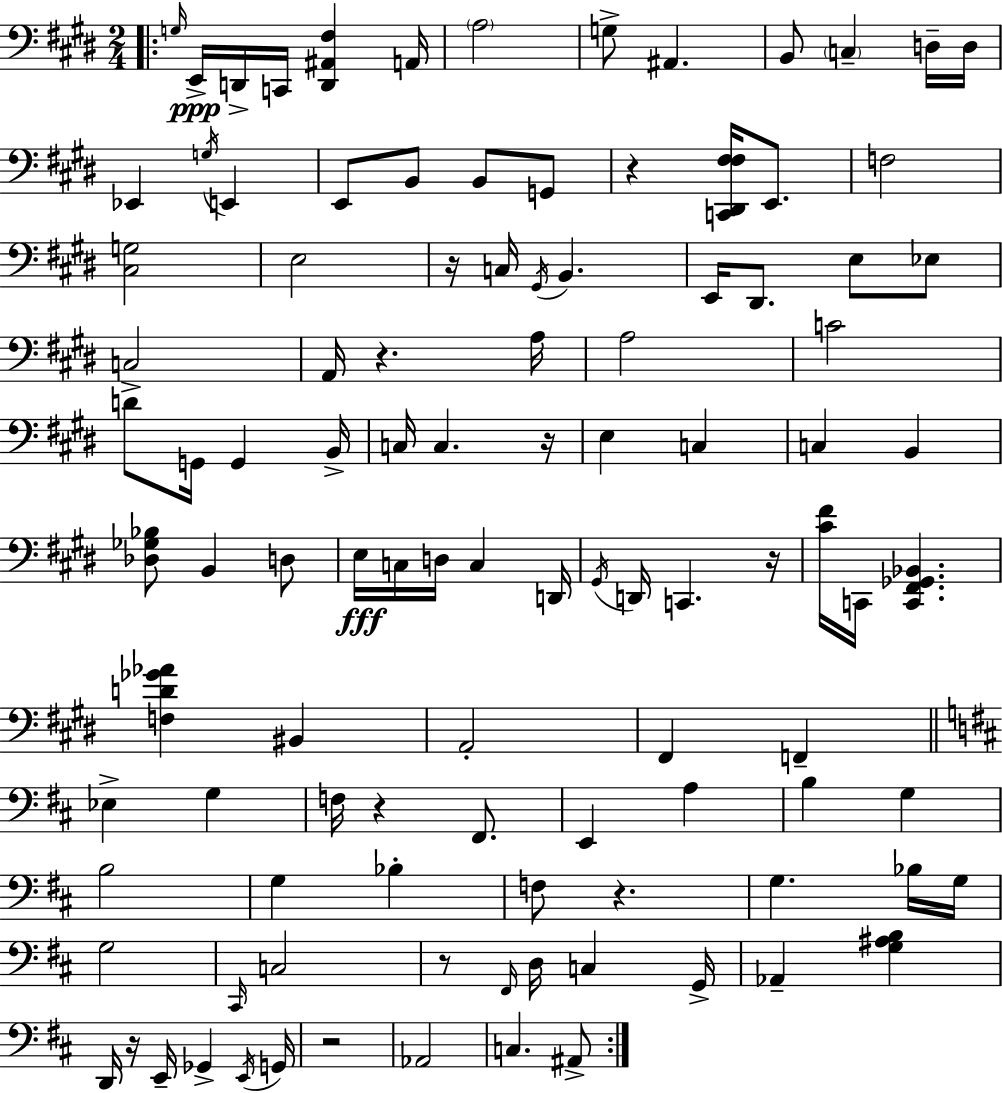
X:1
T:
M:2/4
L:1/8
K:E clef=bass
|: {=G,/2} !ppp!!accent!E,,/2 !accent!=D,,/2 =C,,/2 [=D,,^A,,F,]2 =A,,/2 | A,4 | !accent!=G, ^A,,3 | B,, !tenuto!=C,2 !tenuto!=D,/2 =D,/2 |
_E,,2 {/=G,/2} =E,,2 | E,, B,, B,, =G,, | z2 [=C,,D,,F,F,]/2 E,,3/2 | =F,4 |
[C,=G,]4 | E,4 | z/2 =C,/2 {/G,,/2} B,,3 | E,,/2 D,,3/2 E, _E, |
=C,4 | A,,/2 z3 A,/2 | A,4 | =C4 |
!accent!=D =G,,/2 =G,,2 !accent!B,,/2 | =C,/2 =C,3 z/2 | E,2 =C,2 | =C,2 B,,2 |
[_D,_G,_B,] =B,,2 =D, | !fff!E,/2 =C,/2 =D,/2 =C,2 =D,,/2 | {/G,,/2} =D,,/2 =C,,3 z/2 | [CF]/2 =C,,/2 [=C,,F,,_G,,_B,,]3 |
[=F,=D_G_A]2 ^B,,2 | .A,,4 | F,,2 !tenuto!=F,,2 ||
K:D clef=bass
!accent!_E,2 G,2 | =F,/2 z2 ^F,,3/2 | E,,2 A,2 | B,2 G,2 |
B,4 | G,2 ._B,2 | =F, z3 | G,3 _B,/2 G,/2 |
G,4 | {C,,/2} =C,4 | z {F,,/2} D,/2 =C,2 !accent!G,,/2 | !tenuto!_A,,2 [G,^A,B,]2 |
D,,/2 z/2 !tenuto!E,,/2 !accent!_G,,2 {/E,,/2} =G,,/2 | z4 | _A,,4 | =C,3 !accent!^A,, :|